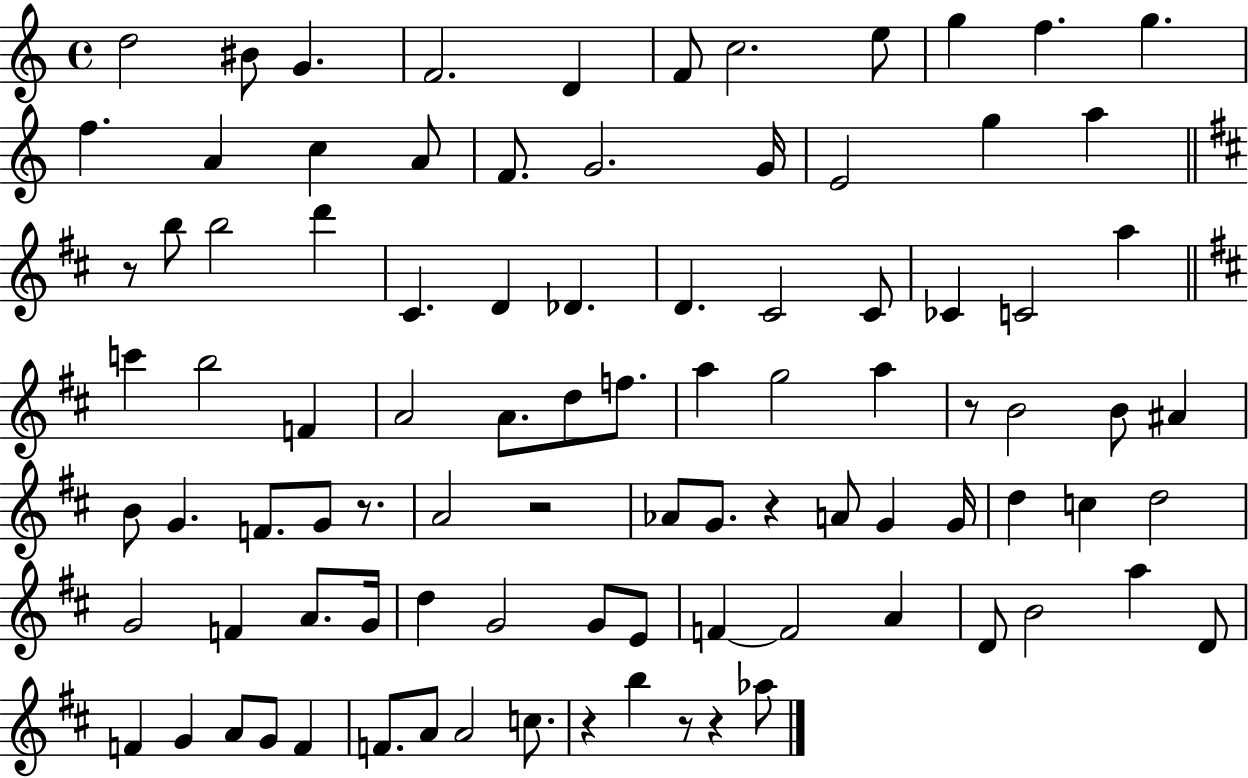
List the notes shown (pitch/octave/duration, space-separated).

D5/h B#4/e G4/q. F4/h. D4/q F4/e C5/h. E5/e G5/q F5/q. G5/q. F5/q. A4/q C5/q A4/e F4/e. G4/h. G4/s E4/h G5/q A5/q R/e B5/e B5/h D6/q C#4/q. D4/q Db4/q. D4/q. C#4/h C#4/e Cb4/q C4/h A5/q C6/q B5/h F4/q A4/h A4/e. D5/e F5/e. A5/q G5/h A5/q R/e B4/h B4/e A#4/q B4/e G4/q. F4/e. G4/e R/e. A4/h R/h Ab4/e G4/e. R/q A4/e G4/q G4/s D5/q C5/q D5/h G4/h F4/q A4/e. G4/s D5/q G4/h G4/e E4/e F4/q F4/h A4/q D4/e B4/h A5/q D4/e F4/q G4/q A4/e G4/e F4/q F4/e. A4/e A4/h C5/e. R/q B5/q R/e R/q Ab5/e